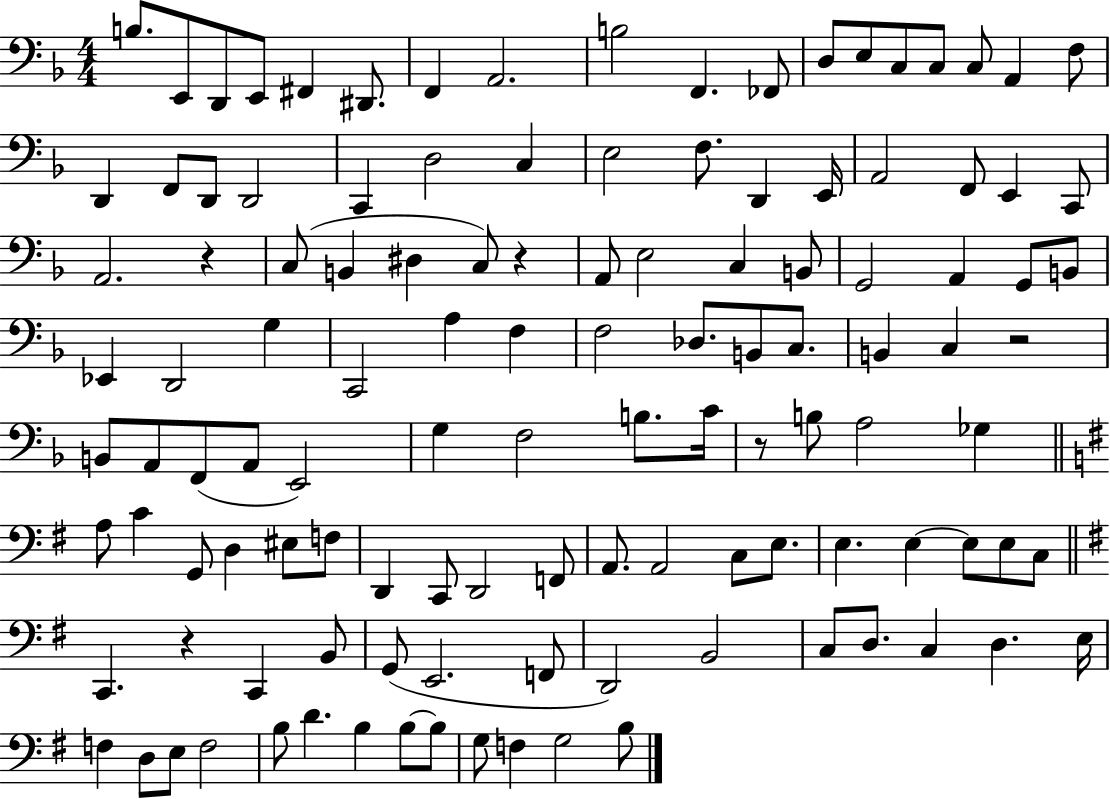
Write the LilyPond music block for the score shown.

{
  \clef bass
  \numericTimeSignature
  \time 4/4
  \key f \major
  b8. e,8 d,8 e,8 fis,4 dis,8. | f,4 a,2. | b2 f,4. fes,8 | d8 e8 c8 c8 c8 a,4 f8 | \break d,4 f,8 d,8 d,2 | c,4 d2 c4 | e2 f8. d,4 e,16 | a,2 f,8 e,4 c,8 | \break a,2. r4 | c8( b,4 dis4 c8) r4 | a,8 e2 c4 b,8 | g,2 a,4 g,8 b,8 | \break ees,4 d,2 g4 | c,2 a4 f4 | f2 des8. b,8 c8. | b,4 c4 r2 | \break b,8 a,8 f,8( a,8 e,2) | g4 f2 b8. c'16 | r8 b8 a2 ges4 | \bar "||" \break \key e \minor a8 c'4 g,8 d4 eis8 f8 | d,4 c,8 d,2 f,8 | a,8. a,2 c8 e8. | e4. e4~ e8 e8 c8 | \break \bar "||" \break \key g \major c,4. r4 c,4 b,8 | g,8( e,2. f,8 | d,2) b,2 | c8 d8. c4 d4. e16 | \break f4 d8 e8 f2 | b8 d'4. b4 b8~ b8 | g8 f4 g2 b8 | \bar "|."
}